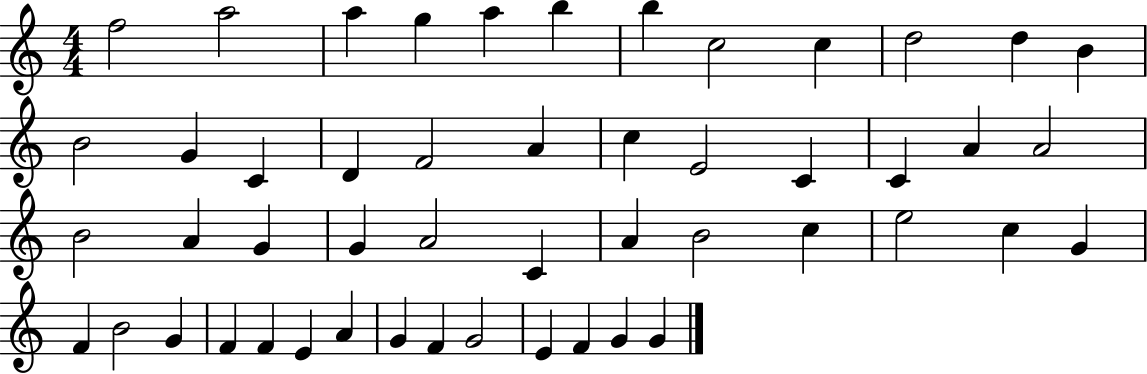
F5/h A5/h A5/q G5/q A5/q B5/q B5/q C5/h C5/q D5/h D5/q B4/q B4/h G4/q C4/q D4/q F4/h A4/q C5/q E4/h C4/q C4/q A4/q A4/h B4/h A4/q G4/q G4/q A4/h C4/q A4/q B4/h C5/q E5/h C5/q G4/q F4/q B4/h G4/q F4/q F4/q E4/q A4/q G4/q F4/q G4/h E4/q F4/q G4/q G4/q